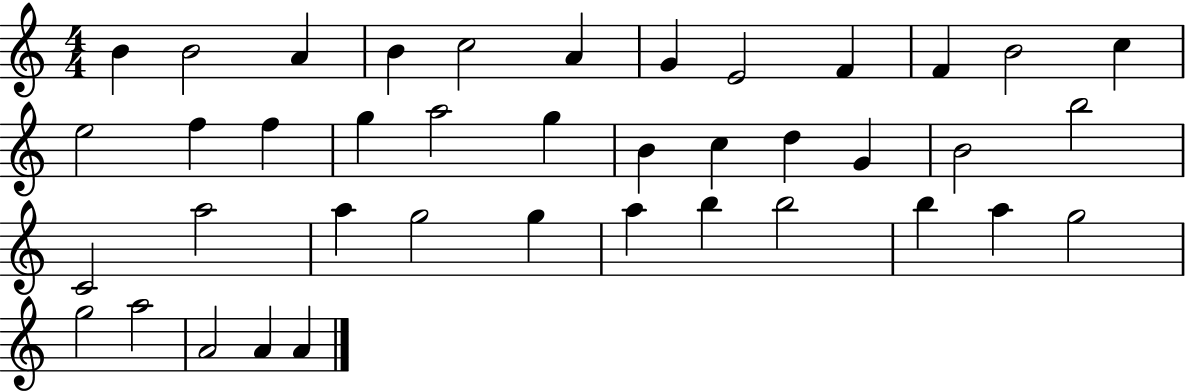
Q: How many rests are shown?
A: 0